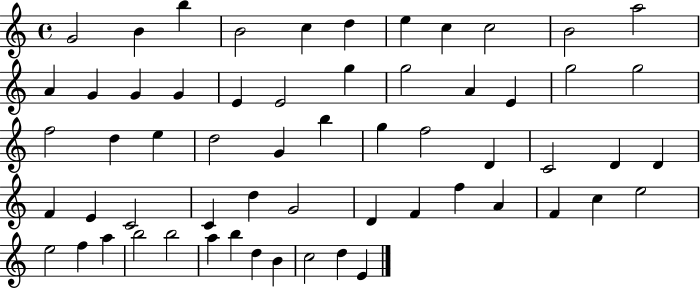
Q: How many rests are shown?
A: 0